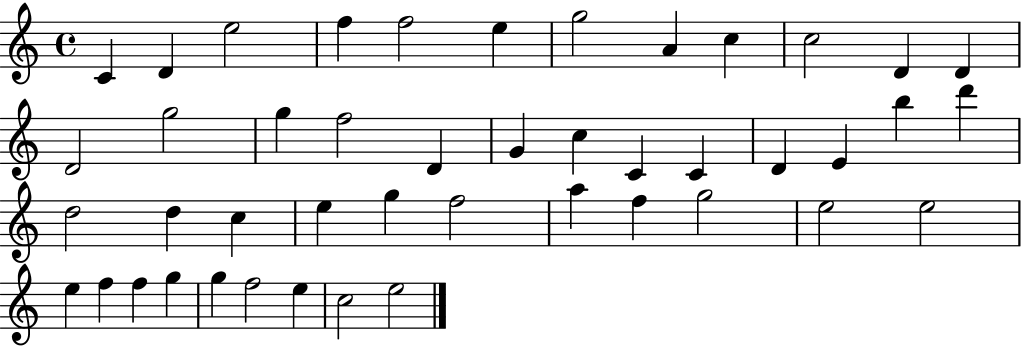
{
  \clef treble
  \time 4/4
  \defaultTimeSignature
  \key c \major
  c'4 d'4 e''2 | f''4 f''2 e''4 | g''2 a'4 c''4 | c''2 d'4 d'4 | \break d'2 g''2 | g''4 f''2 d'4 | g'4 c''4 c'4 c'4 | d'4 e'4 b''4 d'''4 | \break d''2 d''4 c''4 | e''4 g''4 f''2 | a''4 f''4 g''2 | e''2 e''2 | \break e''4 f''4 f''4 g''4 | g''4 f''2 e''4 | c''2 e''2 | \bar "|."
}